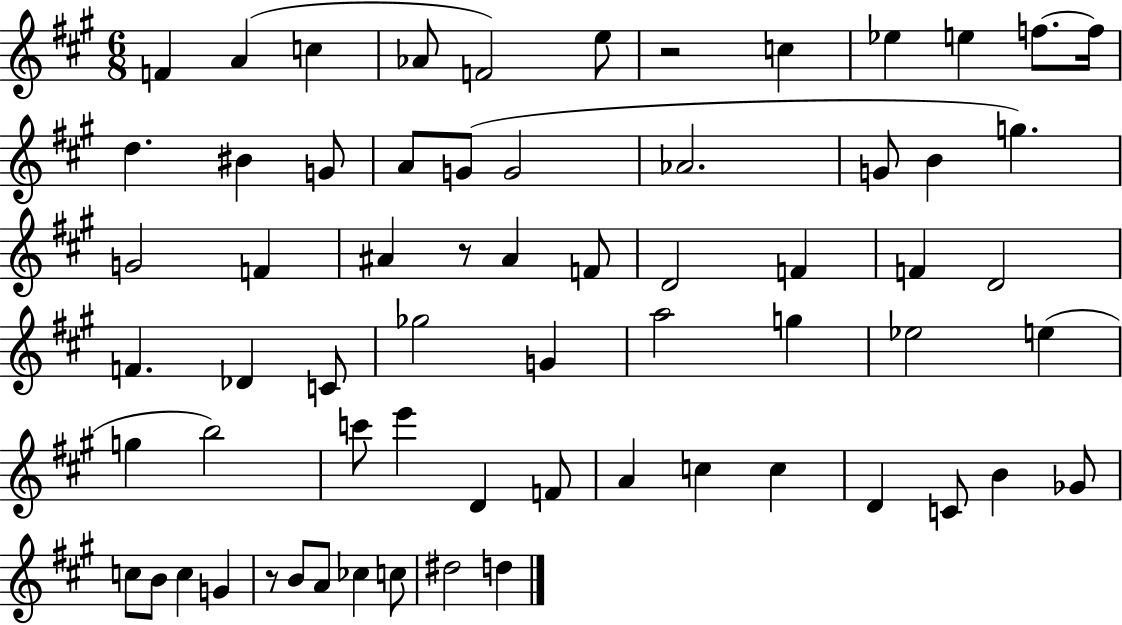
{
  \clef treble
  \numericTimeSignature
  \time 6/8
  \key a \major
  f'4 a'4( c''4 | aes'8 f'2) e''8 | r2 c''4 | ees''4 e''4 f''8.~ f''16 | \break d''4. bis'4 g'8 | a'8 g'8( g'2 | aes'2. | g'8 b'4 g''4.) | \break g'2 f'4 | ais'4 r8 ais'4 f'8 | d'2 f'4 | f'4 d'2 | \break f'4. des'4 c'8 | ges''2 g'4 | a''2 g''4 | ees''2 e''4( | \break g''4 b''2) | c'''8 e'''4 d'4 f'8 | a'4 c''4 c''4 | d'4 c'8 b'4 ges'8 | \break c''8 b'8 c''4 g'4 | r8 b'8 a'8 ces''4 c''8 | dis''2 d''4 | \bar "|."
}